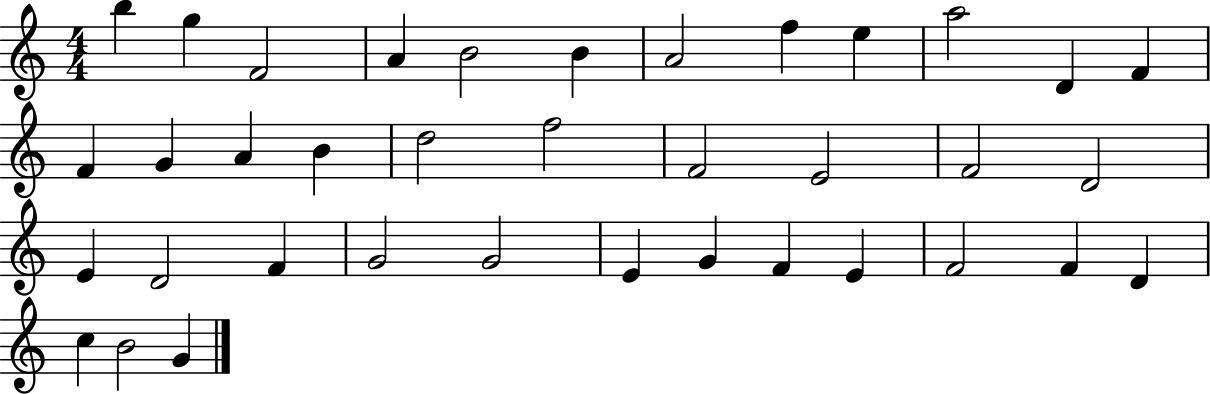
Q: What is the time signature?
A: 4/4